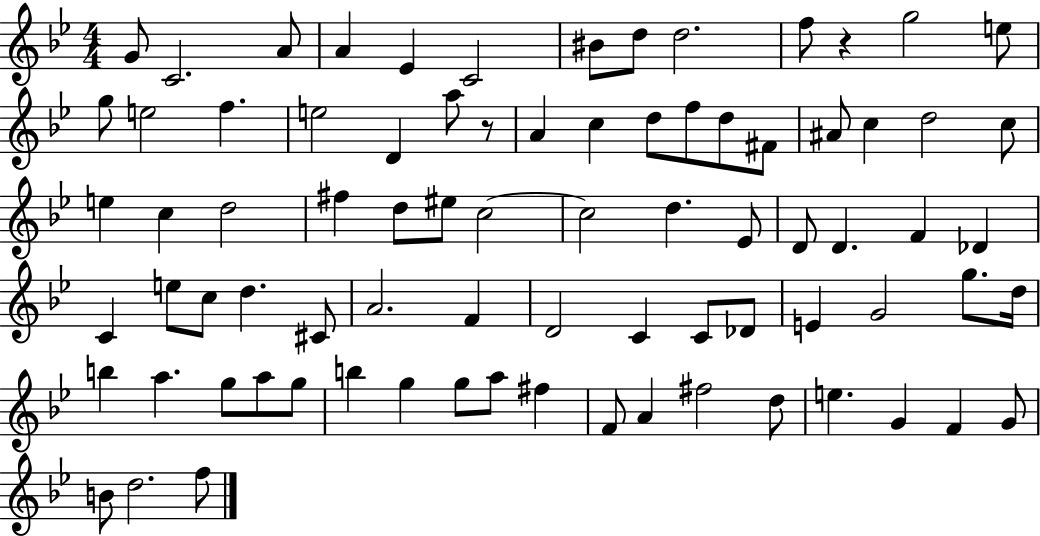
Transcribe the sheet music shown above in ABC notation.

X:1
T:
M:4/4
L:1/8
K:Bb
G C6 A | A2 E2 C4 | ^B d d6 | f z2 g4 =e |
g =e4 f3 | =e4 D2 a z | A2 c2 d f d ^F | ^A c2 d4 c |
=e2 c2 d4 | ^f2 d ^e c4- | c4 d3 E | D D3 F2 _D2 |
C2 =e c d3 ^C | A6 F2 | D4 C2 C _D | =E2 G4 g3/2 d/2 |
=b2 a3 g a g | =b2 g2 g a ^f2 | F A2 ^f4 d | =e3 G2 F2 G |
=B d6 f |]